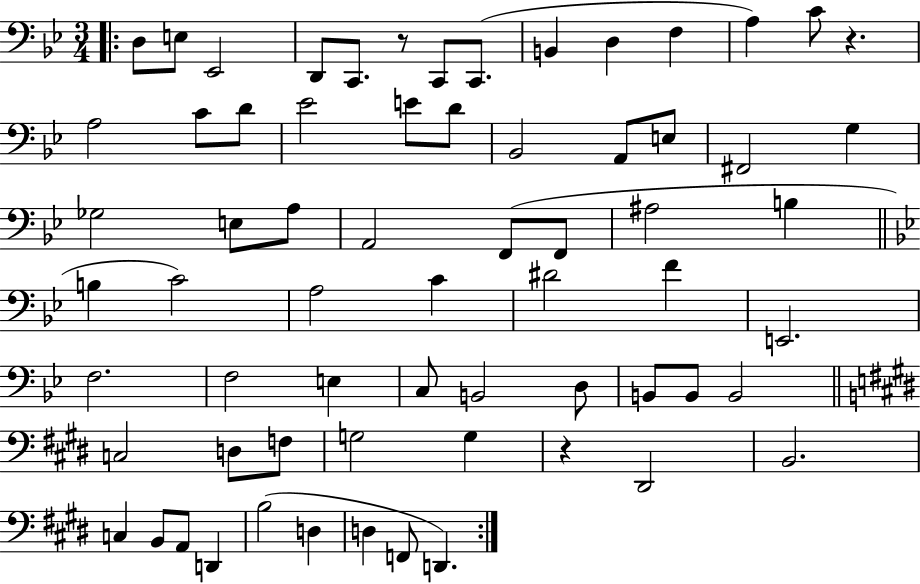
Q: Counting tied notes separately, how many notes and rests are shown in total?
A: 66